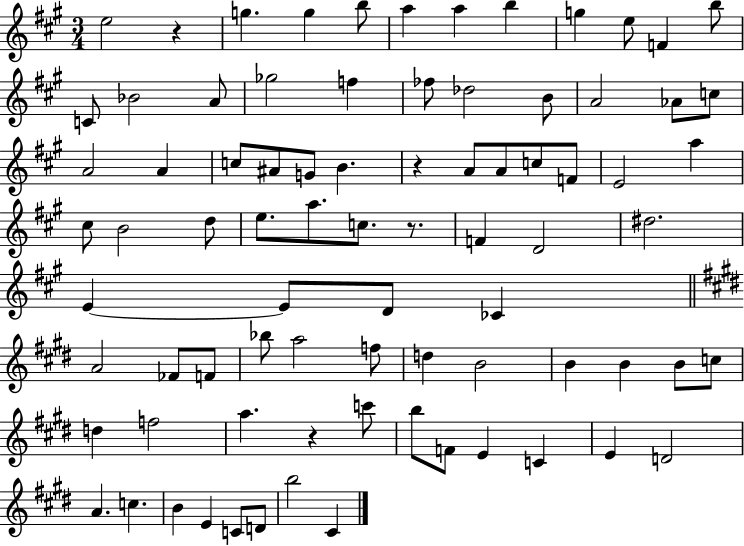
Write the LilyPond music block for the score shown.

{
  \clef treble
  \numericTimeSignature
  \time 3/4
  \key a \major
  e''2 r4 | g''4. g''4 b''8 | a''4 a''4 b''4 | g''4 e''8 f'4 b''8 | \break c'8 bes'2 a'8 | ges''2 f''4 | fes''8 des''2 b'8 | a'2 aes'8 c''8 | \break a'2 a'4 | c''8 ais'8 g'8 b'4. | r4 a'8 a'8 c''8 f'8 | e'2 a''4 | \break cis''8 b'2 d''8 | e''8. a''8. c''8. r8. | f'4 d'2 | dis''2. | \break e'4~ e'8 d'8 ces'4 | \bar "||" \break \key e \major a'2 fes'8 f'8 | bes''8 a''2 f''8 | d''4 b'2 | b'4 b'4 b'8 c''8 | \break d''4 f''2 | a''4. r4 c'''8 | b''8 f'8 e'4 c'4 | e'4 d'2 | \break a'4. c''4. | b'4 e'4 c'8 d'8 | b''2 cis'4 | \bar "|."
}